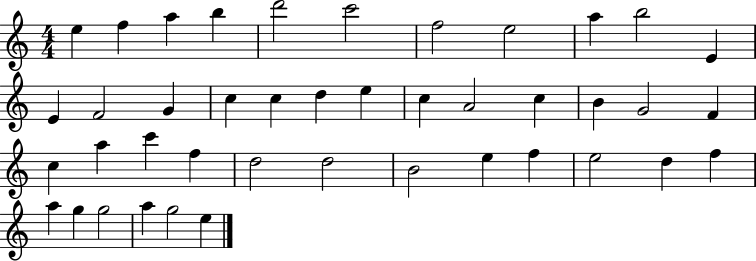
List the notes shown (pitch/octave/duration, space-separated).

E5/q F5/q A5/q B5/q D6/h C6/h F5/h E5/h A5/q B5/h E4/q E4/q F4/h G4/q C5/q C5/q D5/q E5/q C5/q A4/h C5/q B4/q G4/h F4/q C5/q A5/q C6/q F5/q D5/h D5/h B4/h E5/q F5/q E5/h D5/q F5/q A5/q G5/q G5/h A5/q G5/h E5/q